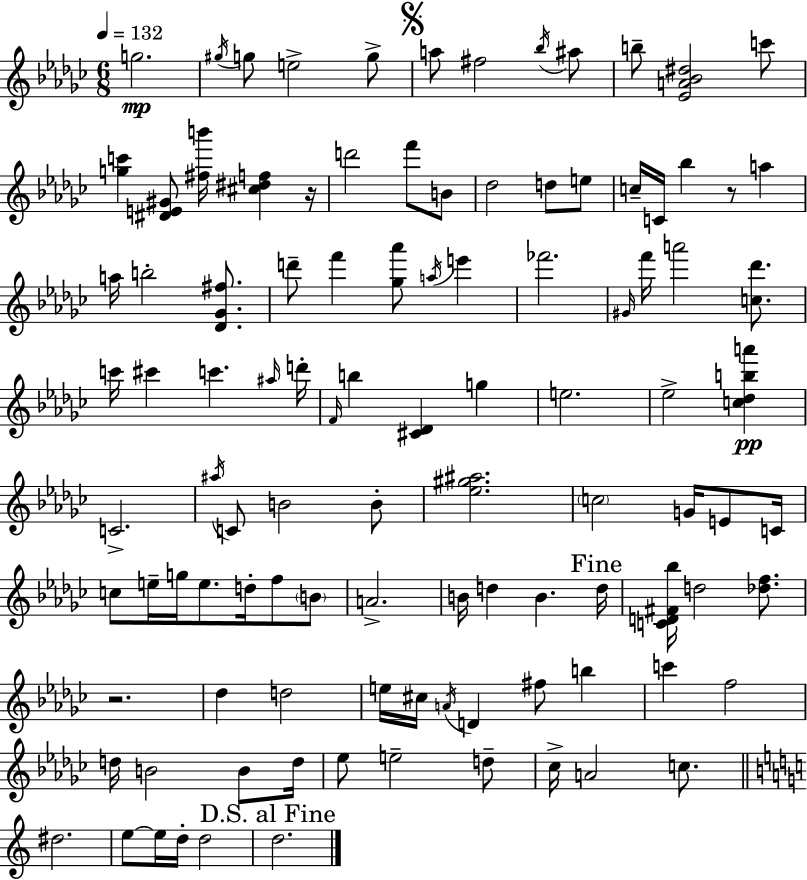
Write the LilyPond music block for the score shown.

{
  \clef treble
  \numericTimeSignature
  \time 6/8
  \key ees \minor
  \tempo 4 = 132
  g''2.\mp | \acciaccatura { gis''16 } g''8 e''2-> g''8-> | \mark \markup { \musicglyph "scripts.segno" } a''8 fis''2 \acciaccatura { bes''16 } ais''8 | b''8-- <ees' a' bes' dis''>2 c'''8 | \break <g'' c'''>4 <dis' e' gis'>8 <fis'' b'''>16 <cis'' dis'' f''>4 r16 | d'''2 f'''8 b'8 | des''2 d''8 e''8 | c''16-- c'16 bes''4 r8 a''4 | \break a''16 b''2-. <des' ges' fis''>8. | d'''8-- f'''4 <ges'' aes'''>8 \acciaccatura { a''16 } e'''4 | fes'''2. | \grace { gis'16 } f'''16 a'''2 <c'' des'''>8. | \break c'''16 cis'''4 c'''4. \grace { ais''16 } d'''16-. | \grace { f'16 } b''4 <cis' des'>4 g''4 | e''2. | ees''2-> <c'' des'' b'' a'''>4\pp | \break c'2.-> | \acciaccatura { ais''16 } c'8 b'2 b'8-. | <ees'' gis'' ais''>2. | \parenthesize c''2 g'16 e'8 c'16 | \break c''8 e''16-- g''16 e''8. d''16-. f''8 \parenthesize b'8 | a'2.-> | b'16 d''4 b'4. d''16 | \once \override Score.RehearsalMark.break-visibility = #begin-of-line-invisible \once \override Score.RehearsalMark.self-alignment-X = #RIGHT \mark "Fine" <c' d' fis' bes''>16 d''2 <des'' f''>8. | \break r2. | des''4 d''2 | e''16 cis''16 \acciaccatura { a'16 } d'4 fis''8 b''4 | c'''4 f''2 | \break d''16 b'2 b'8 d''16 | ees''8 e''2-- d''8-- | ces''16-> a'2 c''8. | \bar "||" \break \key c \major dis''2. | e''8~ e''16 d''16-. d''2 | d''2. | \once \override Score.RehearsalMark.break-visibility = #begin-of-line-invisible \once \override Score.RehearsalMark.self-alignment-X = #RIGHT \mark "D.S. al Fine" \bar "|."
}